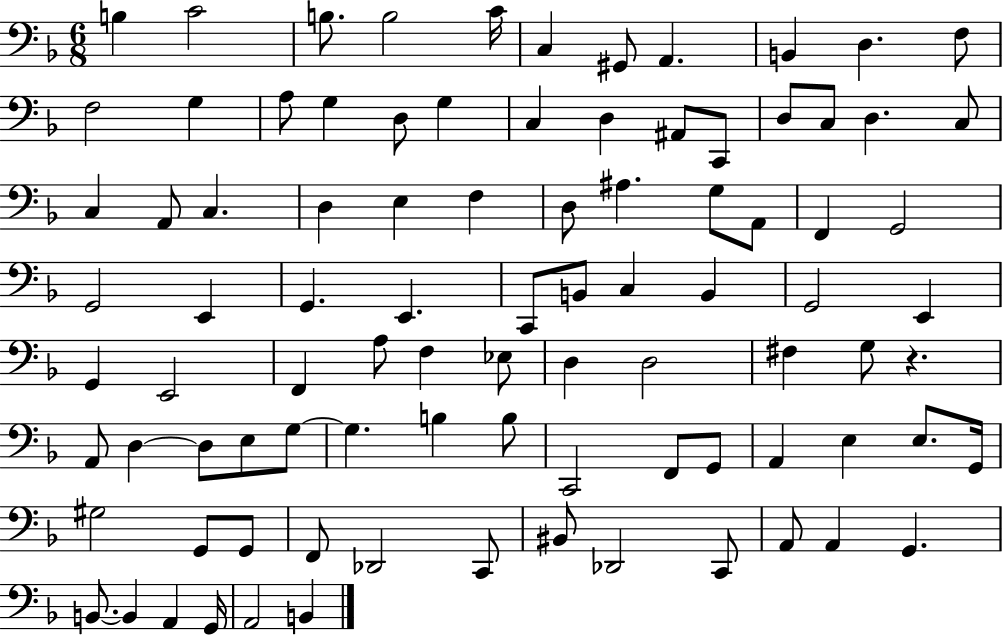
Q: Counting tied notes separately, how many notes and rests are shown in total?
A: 91